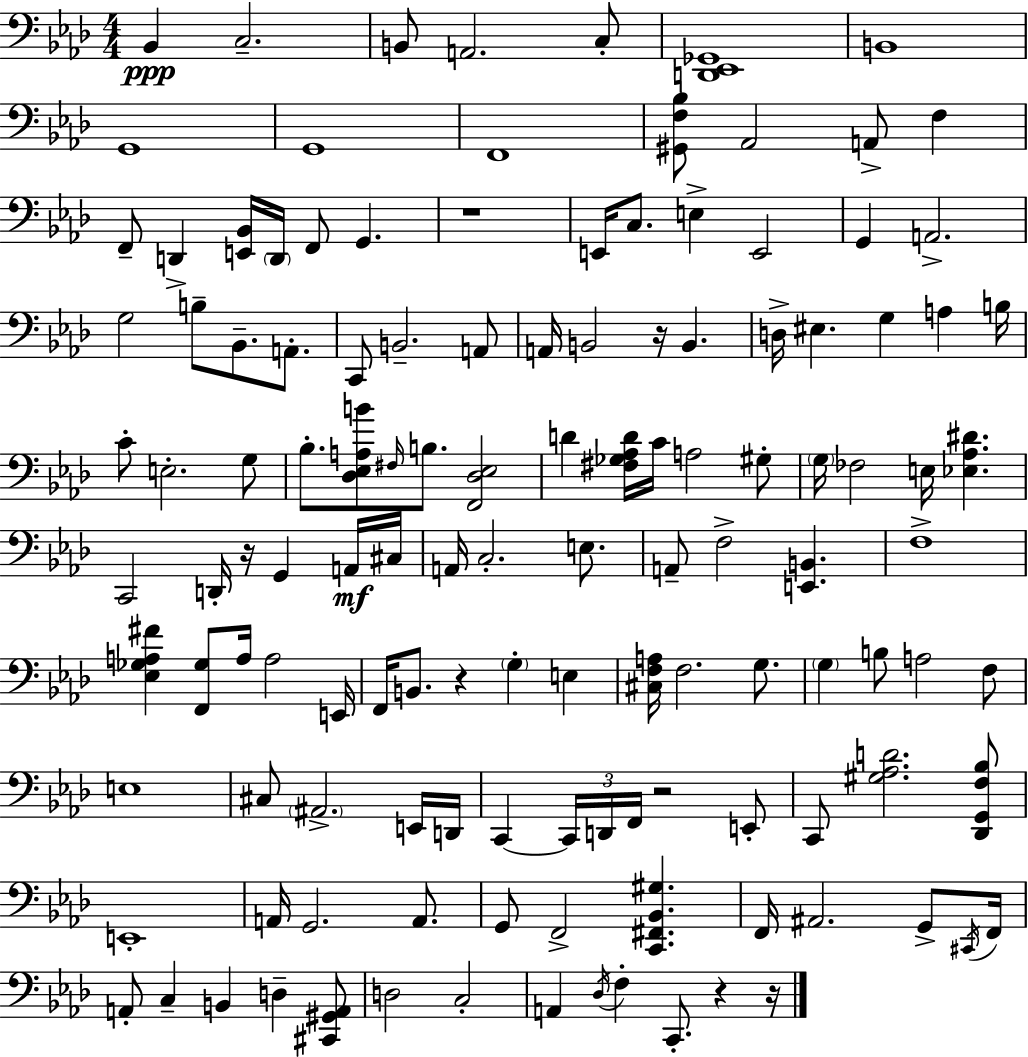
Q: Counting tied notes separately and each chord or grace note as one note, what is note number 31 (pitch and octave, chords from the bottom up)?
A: C2